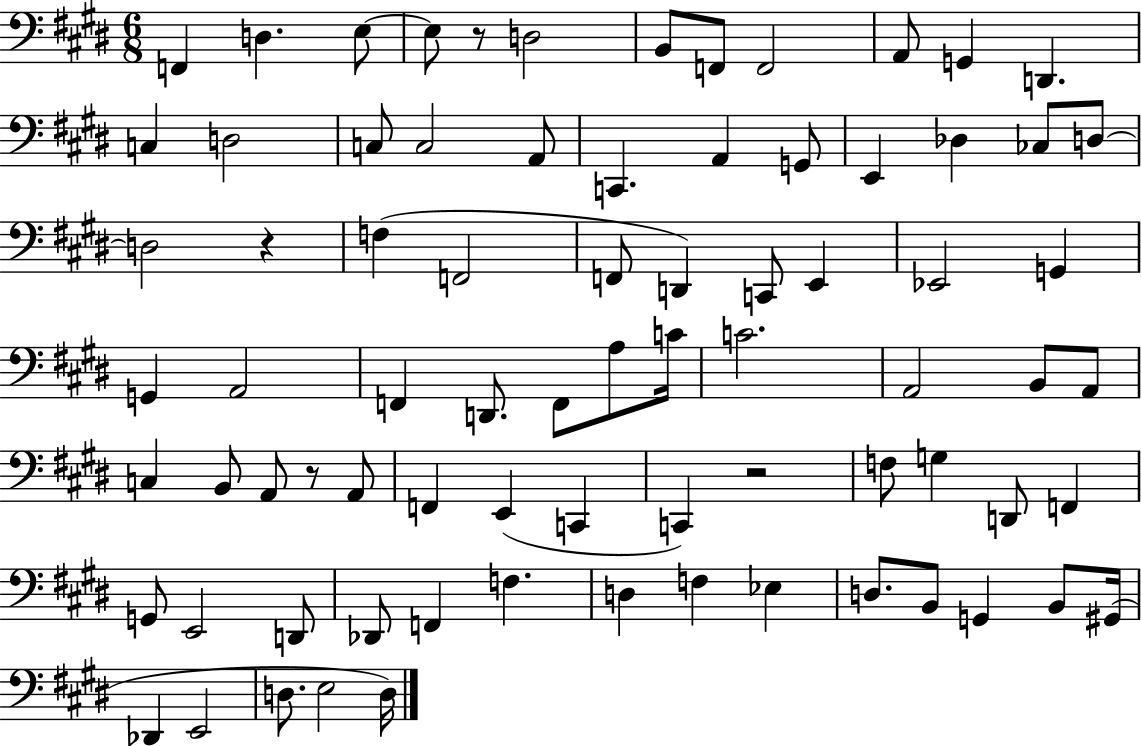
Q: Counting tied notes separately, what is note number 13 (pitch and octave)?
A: D3